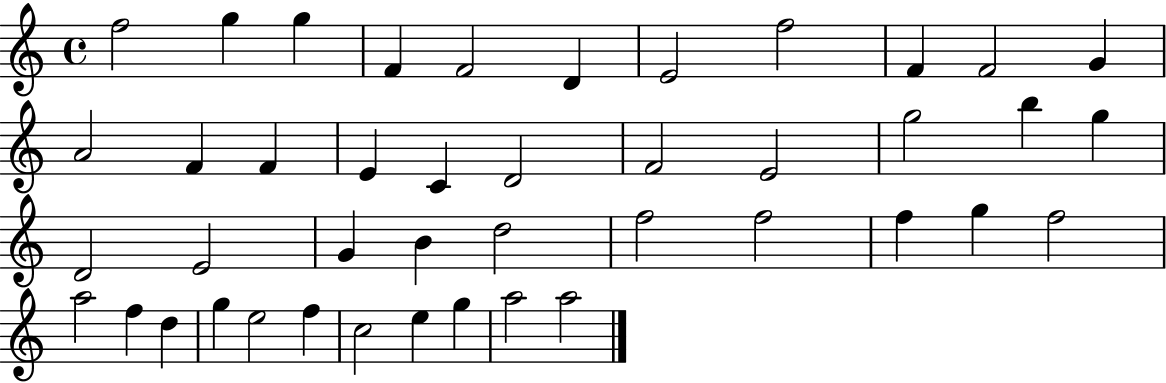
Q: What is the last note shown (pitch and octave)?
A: A5